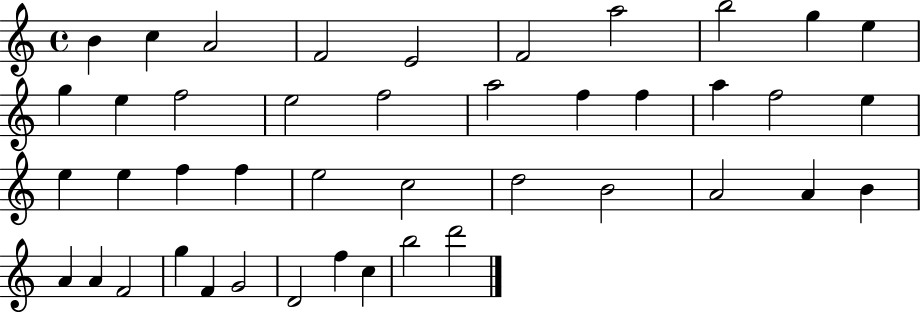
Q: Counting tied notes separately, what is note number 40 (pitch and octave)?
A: F5